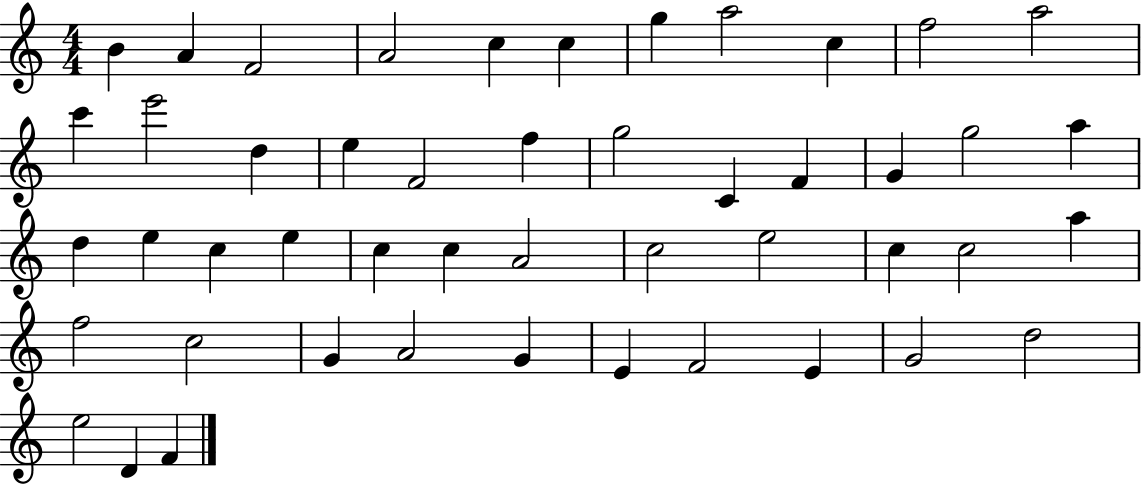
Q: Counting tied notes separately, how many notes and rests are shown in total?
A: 48